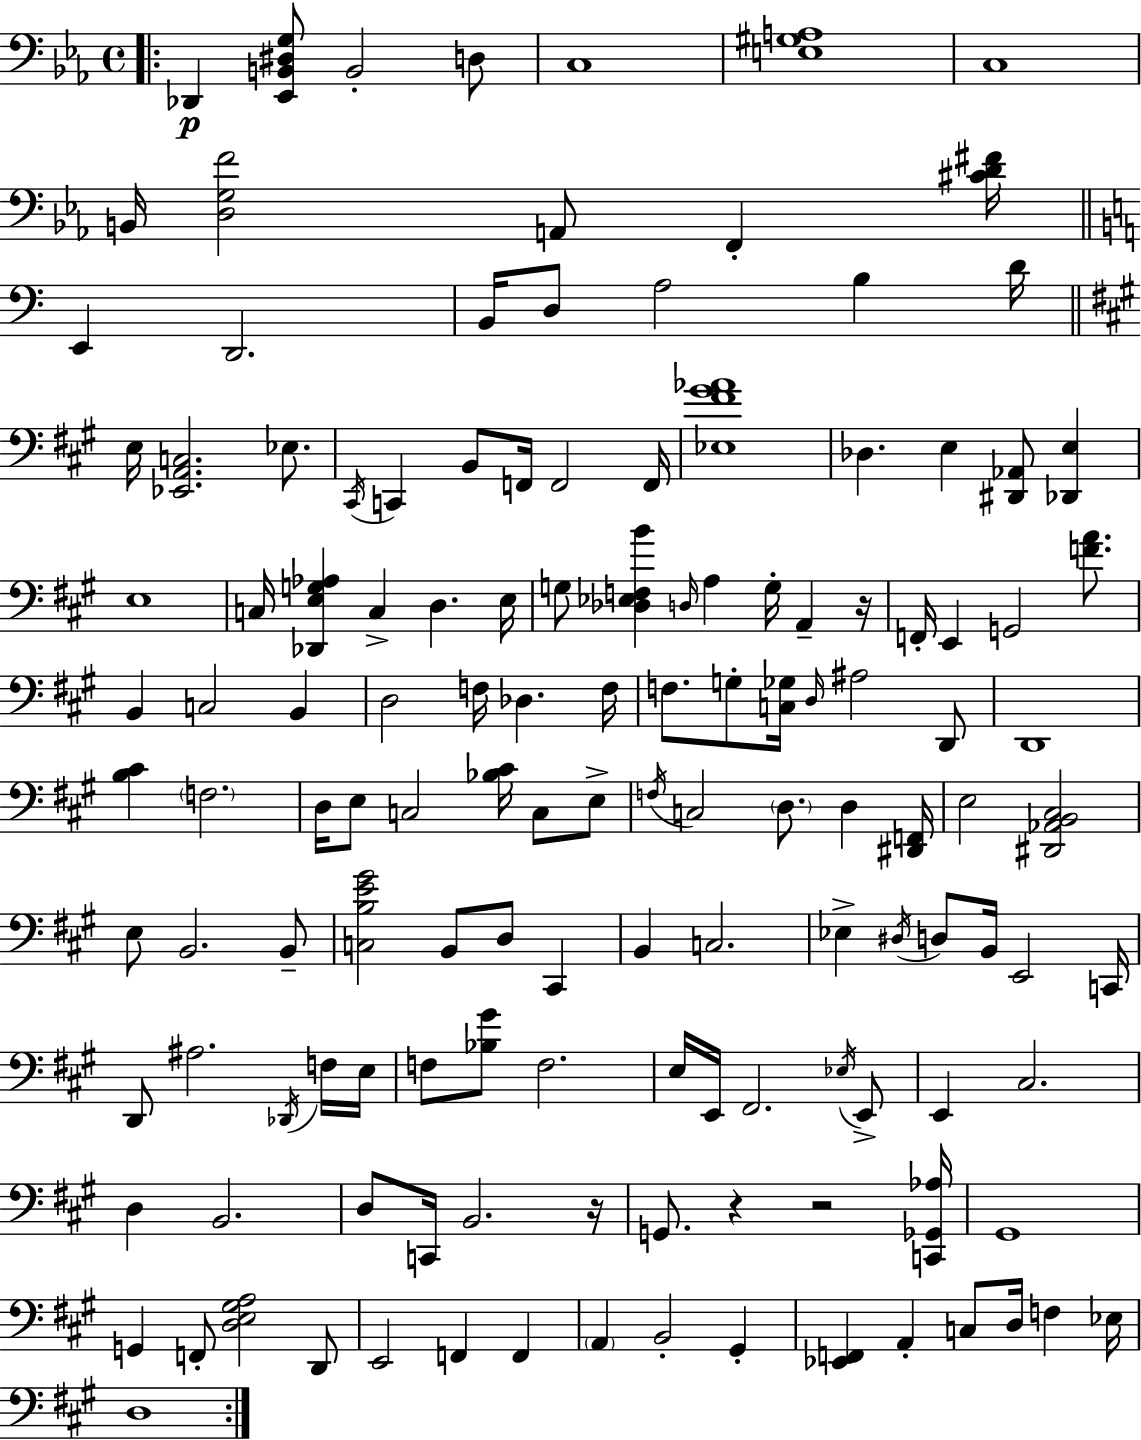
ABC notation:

X:1
T:
M:C
L:1/8
K:Eb clef=bass
|: !p!_D,,2 [E,,=B,,^D,G,] .=B,,4 =D, | C,8 | [=E,^G,=A,]8 | C,8 |
=B,,/2 [D,G,F]4 =A,, .F,,2 [^CD^F]/2 ||
K:C clef=bass
E,,2 D,,6 | B,,/2 D, A,4 B,2 D/2 ||
K:A clef=bass
E,/2 [_E,,A,,=C,]6 _E,3/2 | {/C,,/2} =C,,2 B,, =F,,/2 =F,,4 =F,,/2 | [_E,FG_A]8 | _D,3 E,2 [^D,,_A,,] [_D,,E,]2 |
E,8 | =C,/2 [_D,,E,=G,_A,]2 !accent!=C,2 =D,3 E,/2 | =G, [_D,_E,=F,B]2 {=D,/2} A,2 .=G,/2 !tenuto!A,,2 z/2 | .=F,,/2 E,,2 =G,,4 [=FA]3/2 |
B,,2 =C,4 B,,2 | D,4 =F,/2 _D,3 =F,/2 | =F,3/2 .=G, [=C,_G,]/2 {D,/2} ^A,4 D,, | D,,8 |
[B,C]2 =F,6 | D,/2 E, =C,4 [_B,^C]/2 =C, !accent!E, | {/=F,/2} =C,4 D,3/2 D,2 [^D,,=F,,]/2 | E,4 [^D,,_A,,B,,C,]4 |
E, B,,6 !tenuto!B,, | [=C,B,EG]4 B,, D, ^C,,2 | B,,2 =C,6 | !accent!_E,2 {/^D,/2} =D, B,,/2 =E,,4 =C,,/2 |
D,, ^A,6 {/_D,,/2} =F,/2 E,/2 | =F, [_B,G] =F,6 | E,/2 E,,/2 F,,6 {/_E,/2} !accent!=E,, | E,,2 C,6 |
D,2 B,,6 | D, =C,,/2 B,,6 z/2 | =G,,3/2 z2 z4 [=C,,_G,,_A,]/2 | G,,8 |
=G,,2 .=F,, [D,E,^G,A,]4 D,, | E,,4 =F,,2 =F,,2 | A,,2 .B,,4 .G,,2 | [_E,,=F,,]2 .A,,2 =C, D,/2 =F,2 _E,/2 |
D,8 :|